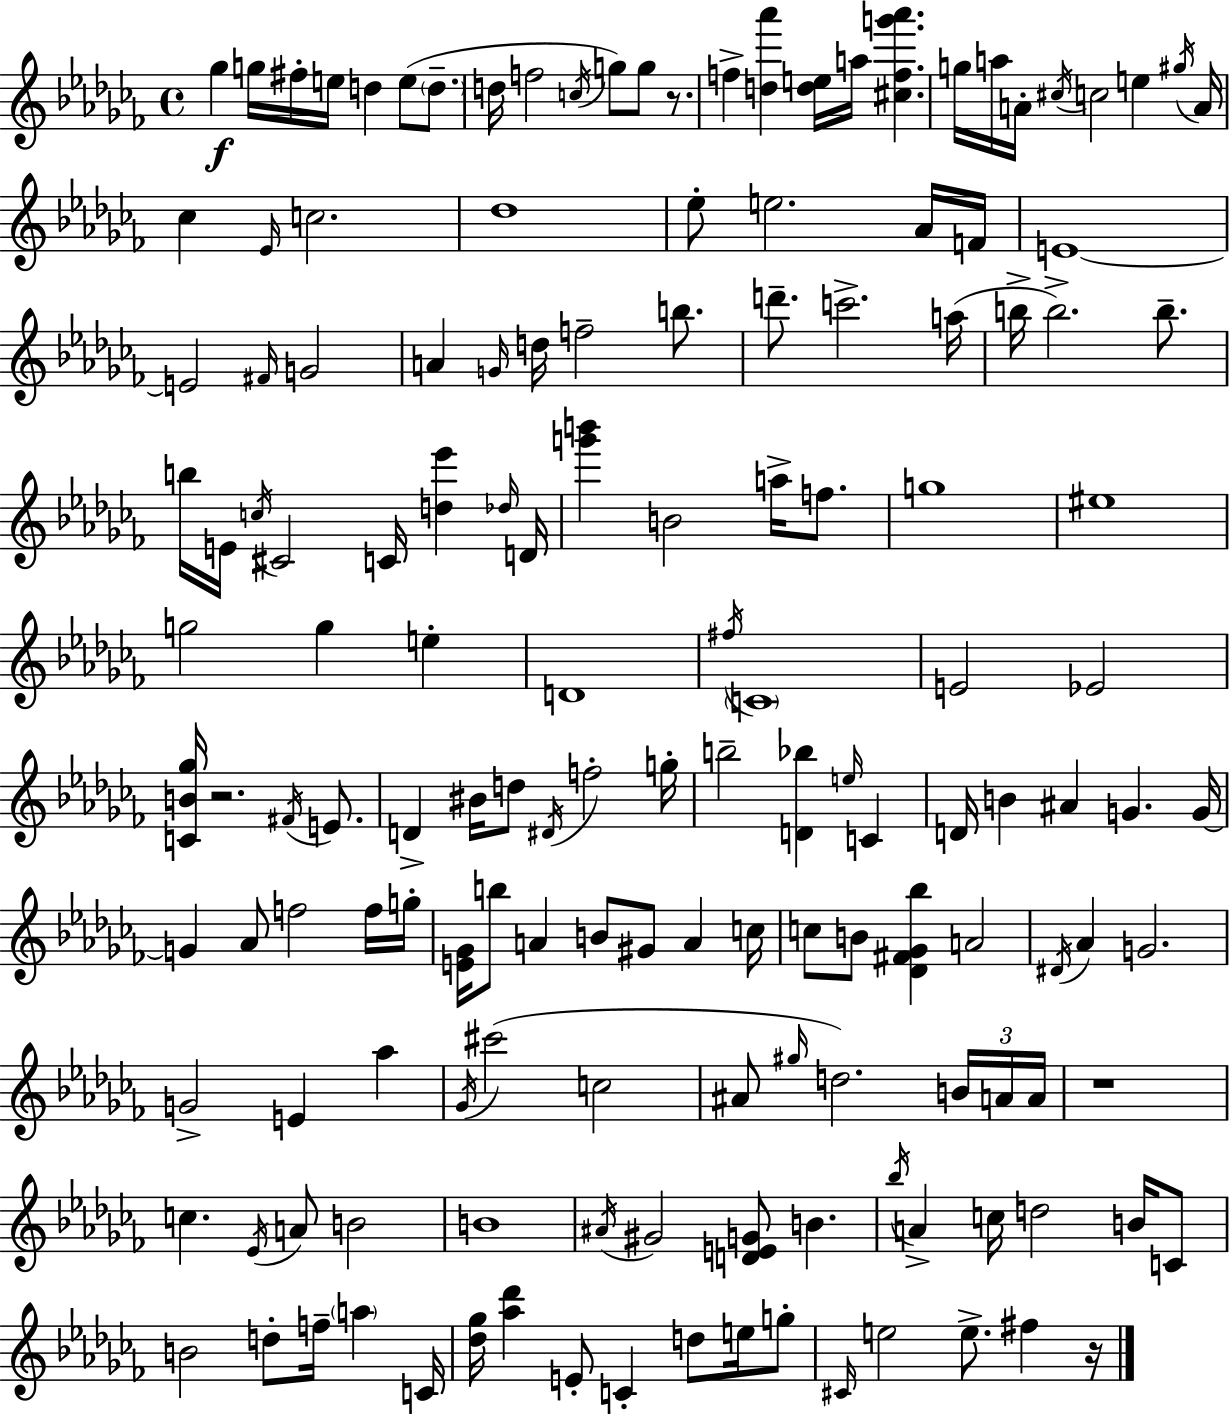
Gb5/q G5/s F#5/s E5/s D5/q E5/e D5/e. D5/s F5/h {C5/s} G5/e G5/e R/e. F5/q [D5,Ab6]/q [D5,E5]/s A5/s [C#5,F5,G6,Ab6]/q. G5/s A5/s A4/s {C#5/s} C5/h E5/q {G#5/s} A4/s Cb5/q {Eb4/s} C5/h. Db5/w Eb5/e E5/h. Ab4/s F4/s E4/w E4/h {F#4/s} G4/h A4/q {G4/s} D5/s F5/h B5/e. D6/e. C6/h. A5/s B5/s B5/h. B5/e. B5/s E4/s {C5/s} C#4/h C4/s [D5,Eb6]/q {Db5/s} D4/s [G6,B6]/q B4/h A5/s F5/e. G5/w E#5/w G5/h G5/q E5/q D4/w {F#5/s} C4/w E4/h Eb4/h [C4,B4,Gb5]/s R/h. {F#4/s} E4/e. D4/q B#4/s D5/e {D#4/s} F5/h G5/s B5/h [D4,Bb5]/q {E5/s} C4/q D4/s B4/q A#4/q G4/q. G4/s G4/q Ab4/e F5/h F5/s G5/s [E4,Gb4]/s B5/e A4/q B4/e G#4/e A4/q C5/s C5/e B4/e [Db4,F#4,Gb4,Bb5]/q A4/h {D#4/s} Ab4/q G4/h. G4/h E4/q Ab5/q {Gb4/s} C#6/h C5/h A#4/e {G#5/s} D5/h. 3(B4/s A4/s A4/s) R/w C5/q. {Eb4/s} A4/e B4/h B4/w {A#4/s} G#4/h [D4,E4,G4]/e B4/q. {Bb5/s} A4/q C5/s D5/h B4/s C4/e B4/h D5/e F5/s A5/q C4/s [Db5,Gb5]/s [Ab5,Db6]/q E4/e C4/q D5/e E5/s G5/e {C#4/s} E5/h E5/e. F#5/q R/s